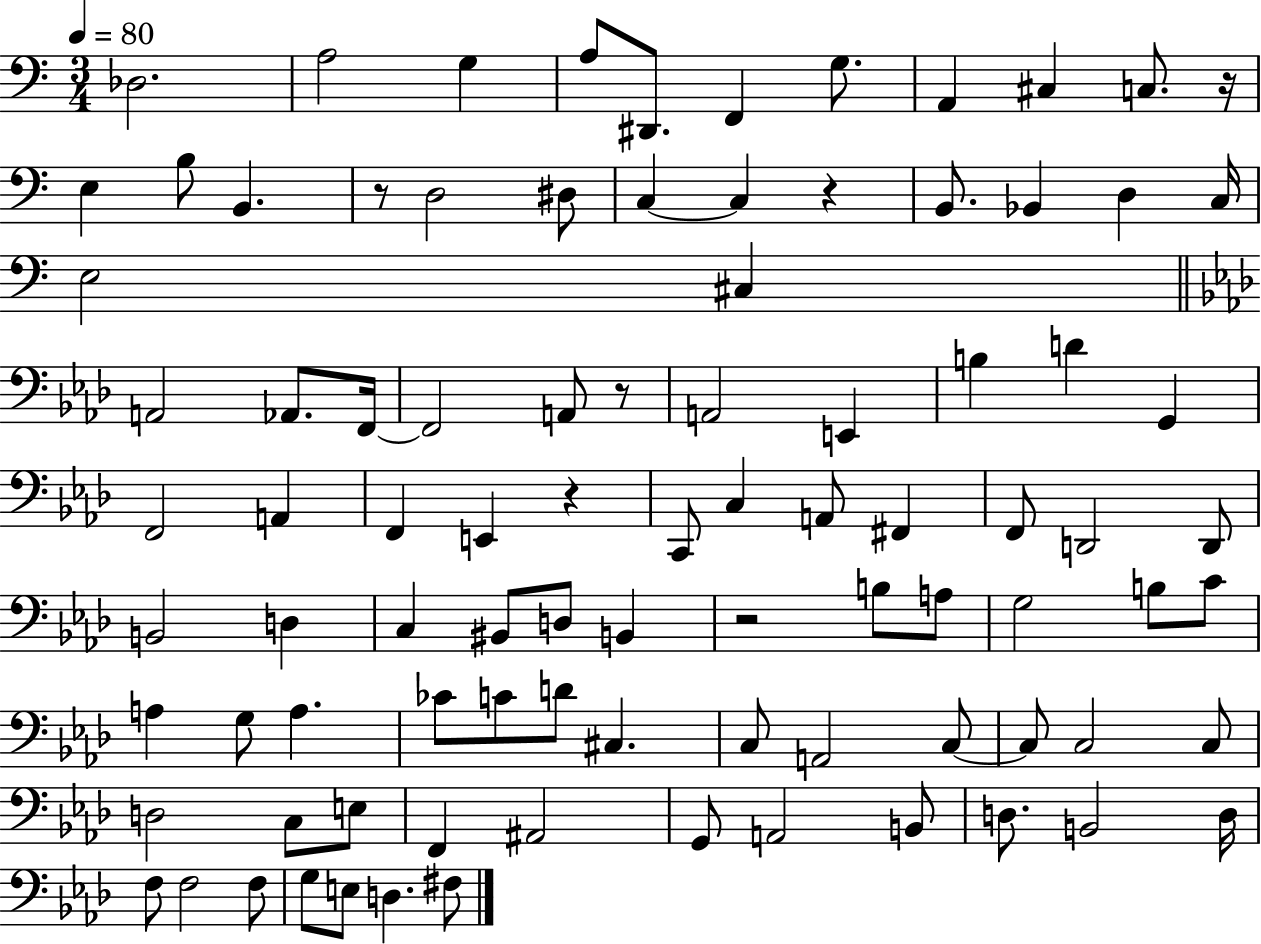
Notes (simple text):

Db3/h. A3/h G3/q A3/e D#2/e. F2/q G3/e. A2/q C#3/q C3/e. R/s E3/q B3/e B2/q. R/e D3/h D#3/e C3/q C3/q R/q B2/e. Bb2/q D3/q C3/s E3/h C#3/q A2/h Ab2/e. F2/s F2/h A2/e R/e A2/h E2/q B3/q D4/q G2/q F2/h A2/q F2/q E2/q R/q C2/e C3/q A2/e F#2/q F2/e D2/h D2/e B2/h D3/q C3/q B#2/e D3/e B2/q R/h B3/e A3/e G3/h B3/e C4/e A3/q G3/e A3/q. Cb4/e C4/e D4/e C#3/q. C3/e A2/h C3/e C3/e C3/h C3/e D3/h C3/e E3/e F2/q A#2/h G2/e A2/h B2/e D3/e. B2/h D3/s F3/e F3/h F3/e G3/e E3/e D3/q. F#3/e